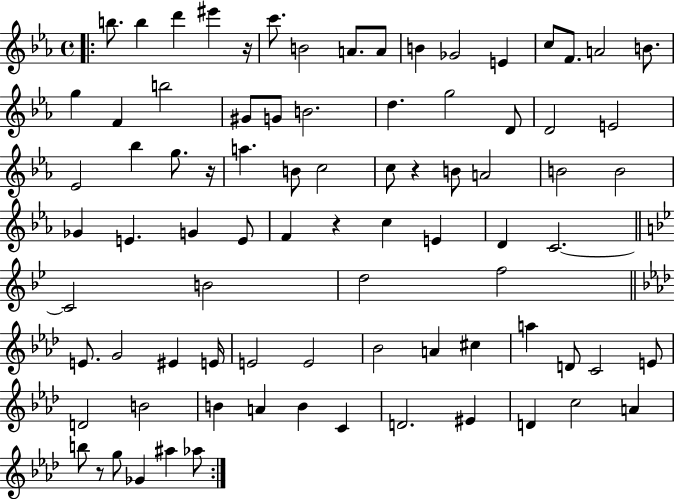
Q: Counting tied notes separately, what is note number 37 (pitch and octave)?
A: B4